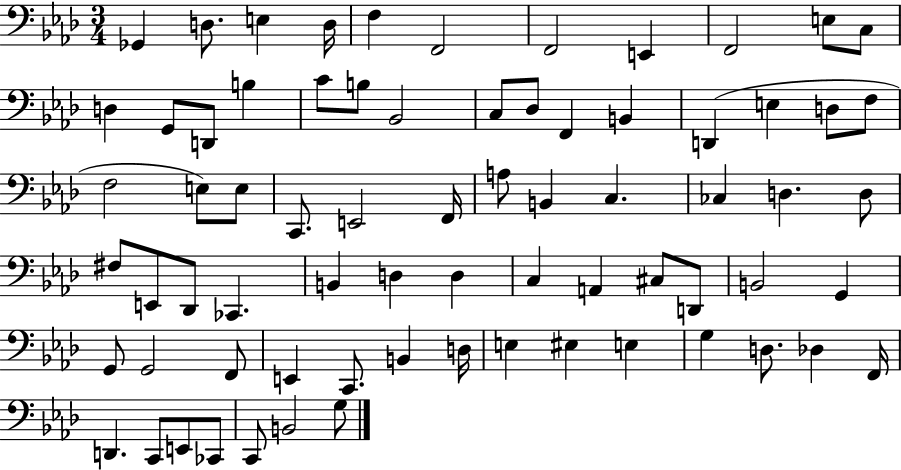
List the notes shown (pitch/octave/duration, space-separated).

Gb2/q D3/e. E3/q D3/s F3/q F2/h F2/h E2/q F2/h E3/e C3/e D3/q G2/e D2/e B3/q C4/e B3/e Bb2/h C3/e Db3/e F2/q B2/q D2/q E3/q D3/e F3/e F3/h E3/e E3/e C2/e. E2/h F2/s A3/e B2/q C3/q. Cb3/q D3/q. D3/e F#3/e E2/e Db2/e Cb2/q. B2/q D3/q D3/q C3/q A2/q C#3/e D2/e B2/h G2/q G2/e G2/h F2/e E2/q C2/e. B2/q D3/s E3/q E#3/q E3/q G3/q D3/e. Db3/q F2/s D2/q. C2/e E2/e Cb2/e C2/e B2/h G3/e